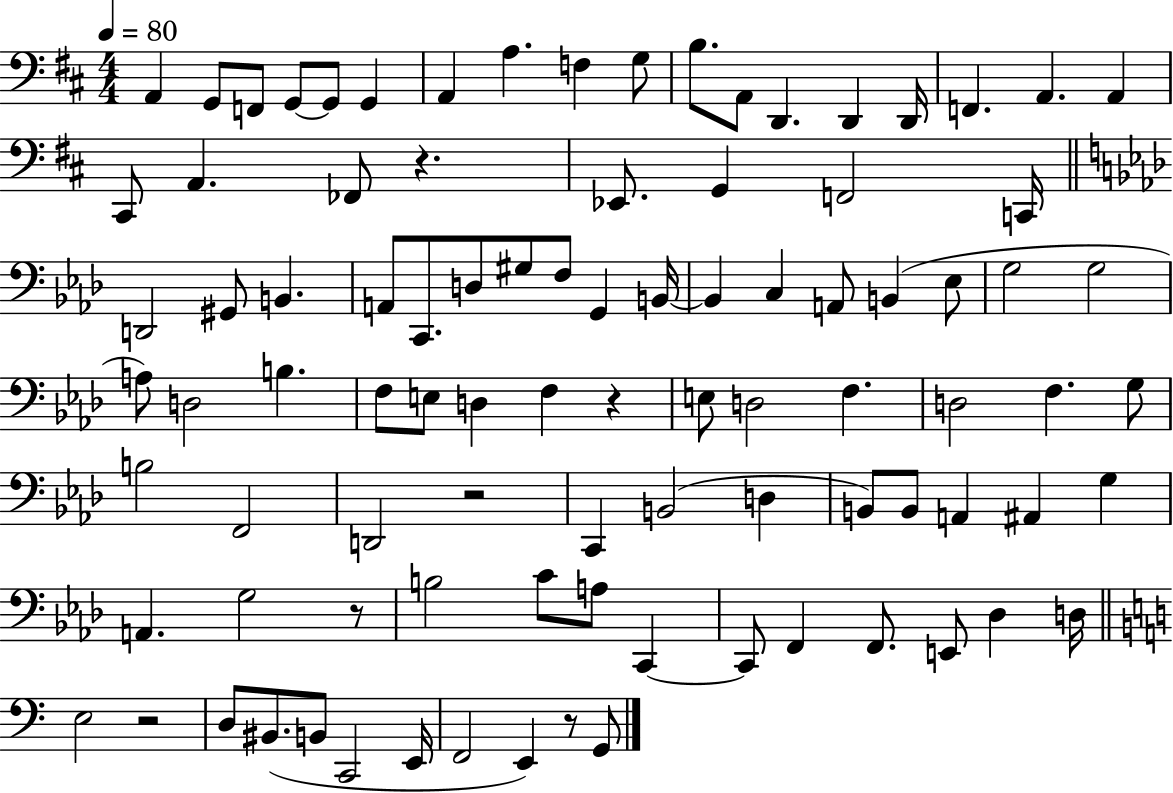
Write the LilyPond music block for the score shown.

{
  \clef bass
  \numericTimeSignature
  \time 4/4
  \key d \major
  \tempo 4 = 80
  a,4 g,8 f,8 g,8~ g,8 g,4 | a,4 a4. f4 g8 | b8. a,8 d,4. d,4 d,16 | f,4. a,4. a,4 | \break cis,8 a,4. fes,8 r4. | ees,8. g,4 f,2 c,16 | \bar "||" \break \key f \minor d,2 gis,8 b,4. | a,8 c,8. d8 gis8 f8 g,4 b,16~ | b,4 c4 a,8 b,4( ees8 | g2 g2 | \break a8) d2 b4. | f8 e8 d4 f4 r4 | e8 d2 f4. | d2 f4. g8 | \break b2 f,2 | d,2 r2 | c,4 b,2( d4 | b,8) b,8 a,4 ais,4 g4 | \break a,4. g2 r8 | b2 c'8 a8 c,4~ | c,8 f,4 f,8. e,8 des4 d16 | \bar "||" \break \key a \minor e2 r2 | d8 bis,8.( b,8 c,2 e,16 | f,2 e,4) r8 g,8 | \bar "|."
}